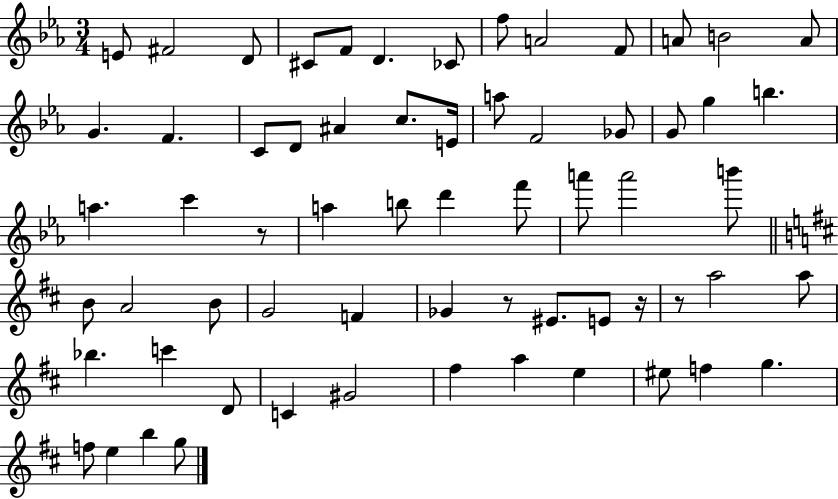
{
  \clef treble
  \numericTimeSignature
  \time 3/4
  \key ees \major
  e'8 fis'2 d'8 | cis'8 f'8 d'4. ces'8 | f''8 a'2 f'8 | a'8 b'2 a'8 | \break g'4. f'4. | c'8 d'8 ais'4 c''8. e'16 | a''8 f'2 ges'8 | g'8 g''4 b''4. | \break a''4. c'''4 r8 | a''4 b''8 d'''4 f'''8 | a'''8 a'''2 b'''8 | \bar "||" \break \key b \minor b'8 a'2 b'8 | g'2 f'4 | ges'4 r8 eis'8. e'8 r16 | r8 a''2 a''8 | \break bes''4. c'''4 d'8 | c'4 gis'2 | fis''4 a''4 e''4 | eis''8 f''4 g''4. | \break f''8 e''4 b''4 g''8 | \bar "|."
}